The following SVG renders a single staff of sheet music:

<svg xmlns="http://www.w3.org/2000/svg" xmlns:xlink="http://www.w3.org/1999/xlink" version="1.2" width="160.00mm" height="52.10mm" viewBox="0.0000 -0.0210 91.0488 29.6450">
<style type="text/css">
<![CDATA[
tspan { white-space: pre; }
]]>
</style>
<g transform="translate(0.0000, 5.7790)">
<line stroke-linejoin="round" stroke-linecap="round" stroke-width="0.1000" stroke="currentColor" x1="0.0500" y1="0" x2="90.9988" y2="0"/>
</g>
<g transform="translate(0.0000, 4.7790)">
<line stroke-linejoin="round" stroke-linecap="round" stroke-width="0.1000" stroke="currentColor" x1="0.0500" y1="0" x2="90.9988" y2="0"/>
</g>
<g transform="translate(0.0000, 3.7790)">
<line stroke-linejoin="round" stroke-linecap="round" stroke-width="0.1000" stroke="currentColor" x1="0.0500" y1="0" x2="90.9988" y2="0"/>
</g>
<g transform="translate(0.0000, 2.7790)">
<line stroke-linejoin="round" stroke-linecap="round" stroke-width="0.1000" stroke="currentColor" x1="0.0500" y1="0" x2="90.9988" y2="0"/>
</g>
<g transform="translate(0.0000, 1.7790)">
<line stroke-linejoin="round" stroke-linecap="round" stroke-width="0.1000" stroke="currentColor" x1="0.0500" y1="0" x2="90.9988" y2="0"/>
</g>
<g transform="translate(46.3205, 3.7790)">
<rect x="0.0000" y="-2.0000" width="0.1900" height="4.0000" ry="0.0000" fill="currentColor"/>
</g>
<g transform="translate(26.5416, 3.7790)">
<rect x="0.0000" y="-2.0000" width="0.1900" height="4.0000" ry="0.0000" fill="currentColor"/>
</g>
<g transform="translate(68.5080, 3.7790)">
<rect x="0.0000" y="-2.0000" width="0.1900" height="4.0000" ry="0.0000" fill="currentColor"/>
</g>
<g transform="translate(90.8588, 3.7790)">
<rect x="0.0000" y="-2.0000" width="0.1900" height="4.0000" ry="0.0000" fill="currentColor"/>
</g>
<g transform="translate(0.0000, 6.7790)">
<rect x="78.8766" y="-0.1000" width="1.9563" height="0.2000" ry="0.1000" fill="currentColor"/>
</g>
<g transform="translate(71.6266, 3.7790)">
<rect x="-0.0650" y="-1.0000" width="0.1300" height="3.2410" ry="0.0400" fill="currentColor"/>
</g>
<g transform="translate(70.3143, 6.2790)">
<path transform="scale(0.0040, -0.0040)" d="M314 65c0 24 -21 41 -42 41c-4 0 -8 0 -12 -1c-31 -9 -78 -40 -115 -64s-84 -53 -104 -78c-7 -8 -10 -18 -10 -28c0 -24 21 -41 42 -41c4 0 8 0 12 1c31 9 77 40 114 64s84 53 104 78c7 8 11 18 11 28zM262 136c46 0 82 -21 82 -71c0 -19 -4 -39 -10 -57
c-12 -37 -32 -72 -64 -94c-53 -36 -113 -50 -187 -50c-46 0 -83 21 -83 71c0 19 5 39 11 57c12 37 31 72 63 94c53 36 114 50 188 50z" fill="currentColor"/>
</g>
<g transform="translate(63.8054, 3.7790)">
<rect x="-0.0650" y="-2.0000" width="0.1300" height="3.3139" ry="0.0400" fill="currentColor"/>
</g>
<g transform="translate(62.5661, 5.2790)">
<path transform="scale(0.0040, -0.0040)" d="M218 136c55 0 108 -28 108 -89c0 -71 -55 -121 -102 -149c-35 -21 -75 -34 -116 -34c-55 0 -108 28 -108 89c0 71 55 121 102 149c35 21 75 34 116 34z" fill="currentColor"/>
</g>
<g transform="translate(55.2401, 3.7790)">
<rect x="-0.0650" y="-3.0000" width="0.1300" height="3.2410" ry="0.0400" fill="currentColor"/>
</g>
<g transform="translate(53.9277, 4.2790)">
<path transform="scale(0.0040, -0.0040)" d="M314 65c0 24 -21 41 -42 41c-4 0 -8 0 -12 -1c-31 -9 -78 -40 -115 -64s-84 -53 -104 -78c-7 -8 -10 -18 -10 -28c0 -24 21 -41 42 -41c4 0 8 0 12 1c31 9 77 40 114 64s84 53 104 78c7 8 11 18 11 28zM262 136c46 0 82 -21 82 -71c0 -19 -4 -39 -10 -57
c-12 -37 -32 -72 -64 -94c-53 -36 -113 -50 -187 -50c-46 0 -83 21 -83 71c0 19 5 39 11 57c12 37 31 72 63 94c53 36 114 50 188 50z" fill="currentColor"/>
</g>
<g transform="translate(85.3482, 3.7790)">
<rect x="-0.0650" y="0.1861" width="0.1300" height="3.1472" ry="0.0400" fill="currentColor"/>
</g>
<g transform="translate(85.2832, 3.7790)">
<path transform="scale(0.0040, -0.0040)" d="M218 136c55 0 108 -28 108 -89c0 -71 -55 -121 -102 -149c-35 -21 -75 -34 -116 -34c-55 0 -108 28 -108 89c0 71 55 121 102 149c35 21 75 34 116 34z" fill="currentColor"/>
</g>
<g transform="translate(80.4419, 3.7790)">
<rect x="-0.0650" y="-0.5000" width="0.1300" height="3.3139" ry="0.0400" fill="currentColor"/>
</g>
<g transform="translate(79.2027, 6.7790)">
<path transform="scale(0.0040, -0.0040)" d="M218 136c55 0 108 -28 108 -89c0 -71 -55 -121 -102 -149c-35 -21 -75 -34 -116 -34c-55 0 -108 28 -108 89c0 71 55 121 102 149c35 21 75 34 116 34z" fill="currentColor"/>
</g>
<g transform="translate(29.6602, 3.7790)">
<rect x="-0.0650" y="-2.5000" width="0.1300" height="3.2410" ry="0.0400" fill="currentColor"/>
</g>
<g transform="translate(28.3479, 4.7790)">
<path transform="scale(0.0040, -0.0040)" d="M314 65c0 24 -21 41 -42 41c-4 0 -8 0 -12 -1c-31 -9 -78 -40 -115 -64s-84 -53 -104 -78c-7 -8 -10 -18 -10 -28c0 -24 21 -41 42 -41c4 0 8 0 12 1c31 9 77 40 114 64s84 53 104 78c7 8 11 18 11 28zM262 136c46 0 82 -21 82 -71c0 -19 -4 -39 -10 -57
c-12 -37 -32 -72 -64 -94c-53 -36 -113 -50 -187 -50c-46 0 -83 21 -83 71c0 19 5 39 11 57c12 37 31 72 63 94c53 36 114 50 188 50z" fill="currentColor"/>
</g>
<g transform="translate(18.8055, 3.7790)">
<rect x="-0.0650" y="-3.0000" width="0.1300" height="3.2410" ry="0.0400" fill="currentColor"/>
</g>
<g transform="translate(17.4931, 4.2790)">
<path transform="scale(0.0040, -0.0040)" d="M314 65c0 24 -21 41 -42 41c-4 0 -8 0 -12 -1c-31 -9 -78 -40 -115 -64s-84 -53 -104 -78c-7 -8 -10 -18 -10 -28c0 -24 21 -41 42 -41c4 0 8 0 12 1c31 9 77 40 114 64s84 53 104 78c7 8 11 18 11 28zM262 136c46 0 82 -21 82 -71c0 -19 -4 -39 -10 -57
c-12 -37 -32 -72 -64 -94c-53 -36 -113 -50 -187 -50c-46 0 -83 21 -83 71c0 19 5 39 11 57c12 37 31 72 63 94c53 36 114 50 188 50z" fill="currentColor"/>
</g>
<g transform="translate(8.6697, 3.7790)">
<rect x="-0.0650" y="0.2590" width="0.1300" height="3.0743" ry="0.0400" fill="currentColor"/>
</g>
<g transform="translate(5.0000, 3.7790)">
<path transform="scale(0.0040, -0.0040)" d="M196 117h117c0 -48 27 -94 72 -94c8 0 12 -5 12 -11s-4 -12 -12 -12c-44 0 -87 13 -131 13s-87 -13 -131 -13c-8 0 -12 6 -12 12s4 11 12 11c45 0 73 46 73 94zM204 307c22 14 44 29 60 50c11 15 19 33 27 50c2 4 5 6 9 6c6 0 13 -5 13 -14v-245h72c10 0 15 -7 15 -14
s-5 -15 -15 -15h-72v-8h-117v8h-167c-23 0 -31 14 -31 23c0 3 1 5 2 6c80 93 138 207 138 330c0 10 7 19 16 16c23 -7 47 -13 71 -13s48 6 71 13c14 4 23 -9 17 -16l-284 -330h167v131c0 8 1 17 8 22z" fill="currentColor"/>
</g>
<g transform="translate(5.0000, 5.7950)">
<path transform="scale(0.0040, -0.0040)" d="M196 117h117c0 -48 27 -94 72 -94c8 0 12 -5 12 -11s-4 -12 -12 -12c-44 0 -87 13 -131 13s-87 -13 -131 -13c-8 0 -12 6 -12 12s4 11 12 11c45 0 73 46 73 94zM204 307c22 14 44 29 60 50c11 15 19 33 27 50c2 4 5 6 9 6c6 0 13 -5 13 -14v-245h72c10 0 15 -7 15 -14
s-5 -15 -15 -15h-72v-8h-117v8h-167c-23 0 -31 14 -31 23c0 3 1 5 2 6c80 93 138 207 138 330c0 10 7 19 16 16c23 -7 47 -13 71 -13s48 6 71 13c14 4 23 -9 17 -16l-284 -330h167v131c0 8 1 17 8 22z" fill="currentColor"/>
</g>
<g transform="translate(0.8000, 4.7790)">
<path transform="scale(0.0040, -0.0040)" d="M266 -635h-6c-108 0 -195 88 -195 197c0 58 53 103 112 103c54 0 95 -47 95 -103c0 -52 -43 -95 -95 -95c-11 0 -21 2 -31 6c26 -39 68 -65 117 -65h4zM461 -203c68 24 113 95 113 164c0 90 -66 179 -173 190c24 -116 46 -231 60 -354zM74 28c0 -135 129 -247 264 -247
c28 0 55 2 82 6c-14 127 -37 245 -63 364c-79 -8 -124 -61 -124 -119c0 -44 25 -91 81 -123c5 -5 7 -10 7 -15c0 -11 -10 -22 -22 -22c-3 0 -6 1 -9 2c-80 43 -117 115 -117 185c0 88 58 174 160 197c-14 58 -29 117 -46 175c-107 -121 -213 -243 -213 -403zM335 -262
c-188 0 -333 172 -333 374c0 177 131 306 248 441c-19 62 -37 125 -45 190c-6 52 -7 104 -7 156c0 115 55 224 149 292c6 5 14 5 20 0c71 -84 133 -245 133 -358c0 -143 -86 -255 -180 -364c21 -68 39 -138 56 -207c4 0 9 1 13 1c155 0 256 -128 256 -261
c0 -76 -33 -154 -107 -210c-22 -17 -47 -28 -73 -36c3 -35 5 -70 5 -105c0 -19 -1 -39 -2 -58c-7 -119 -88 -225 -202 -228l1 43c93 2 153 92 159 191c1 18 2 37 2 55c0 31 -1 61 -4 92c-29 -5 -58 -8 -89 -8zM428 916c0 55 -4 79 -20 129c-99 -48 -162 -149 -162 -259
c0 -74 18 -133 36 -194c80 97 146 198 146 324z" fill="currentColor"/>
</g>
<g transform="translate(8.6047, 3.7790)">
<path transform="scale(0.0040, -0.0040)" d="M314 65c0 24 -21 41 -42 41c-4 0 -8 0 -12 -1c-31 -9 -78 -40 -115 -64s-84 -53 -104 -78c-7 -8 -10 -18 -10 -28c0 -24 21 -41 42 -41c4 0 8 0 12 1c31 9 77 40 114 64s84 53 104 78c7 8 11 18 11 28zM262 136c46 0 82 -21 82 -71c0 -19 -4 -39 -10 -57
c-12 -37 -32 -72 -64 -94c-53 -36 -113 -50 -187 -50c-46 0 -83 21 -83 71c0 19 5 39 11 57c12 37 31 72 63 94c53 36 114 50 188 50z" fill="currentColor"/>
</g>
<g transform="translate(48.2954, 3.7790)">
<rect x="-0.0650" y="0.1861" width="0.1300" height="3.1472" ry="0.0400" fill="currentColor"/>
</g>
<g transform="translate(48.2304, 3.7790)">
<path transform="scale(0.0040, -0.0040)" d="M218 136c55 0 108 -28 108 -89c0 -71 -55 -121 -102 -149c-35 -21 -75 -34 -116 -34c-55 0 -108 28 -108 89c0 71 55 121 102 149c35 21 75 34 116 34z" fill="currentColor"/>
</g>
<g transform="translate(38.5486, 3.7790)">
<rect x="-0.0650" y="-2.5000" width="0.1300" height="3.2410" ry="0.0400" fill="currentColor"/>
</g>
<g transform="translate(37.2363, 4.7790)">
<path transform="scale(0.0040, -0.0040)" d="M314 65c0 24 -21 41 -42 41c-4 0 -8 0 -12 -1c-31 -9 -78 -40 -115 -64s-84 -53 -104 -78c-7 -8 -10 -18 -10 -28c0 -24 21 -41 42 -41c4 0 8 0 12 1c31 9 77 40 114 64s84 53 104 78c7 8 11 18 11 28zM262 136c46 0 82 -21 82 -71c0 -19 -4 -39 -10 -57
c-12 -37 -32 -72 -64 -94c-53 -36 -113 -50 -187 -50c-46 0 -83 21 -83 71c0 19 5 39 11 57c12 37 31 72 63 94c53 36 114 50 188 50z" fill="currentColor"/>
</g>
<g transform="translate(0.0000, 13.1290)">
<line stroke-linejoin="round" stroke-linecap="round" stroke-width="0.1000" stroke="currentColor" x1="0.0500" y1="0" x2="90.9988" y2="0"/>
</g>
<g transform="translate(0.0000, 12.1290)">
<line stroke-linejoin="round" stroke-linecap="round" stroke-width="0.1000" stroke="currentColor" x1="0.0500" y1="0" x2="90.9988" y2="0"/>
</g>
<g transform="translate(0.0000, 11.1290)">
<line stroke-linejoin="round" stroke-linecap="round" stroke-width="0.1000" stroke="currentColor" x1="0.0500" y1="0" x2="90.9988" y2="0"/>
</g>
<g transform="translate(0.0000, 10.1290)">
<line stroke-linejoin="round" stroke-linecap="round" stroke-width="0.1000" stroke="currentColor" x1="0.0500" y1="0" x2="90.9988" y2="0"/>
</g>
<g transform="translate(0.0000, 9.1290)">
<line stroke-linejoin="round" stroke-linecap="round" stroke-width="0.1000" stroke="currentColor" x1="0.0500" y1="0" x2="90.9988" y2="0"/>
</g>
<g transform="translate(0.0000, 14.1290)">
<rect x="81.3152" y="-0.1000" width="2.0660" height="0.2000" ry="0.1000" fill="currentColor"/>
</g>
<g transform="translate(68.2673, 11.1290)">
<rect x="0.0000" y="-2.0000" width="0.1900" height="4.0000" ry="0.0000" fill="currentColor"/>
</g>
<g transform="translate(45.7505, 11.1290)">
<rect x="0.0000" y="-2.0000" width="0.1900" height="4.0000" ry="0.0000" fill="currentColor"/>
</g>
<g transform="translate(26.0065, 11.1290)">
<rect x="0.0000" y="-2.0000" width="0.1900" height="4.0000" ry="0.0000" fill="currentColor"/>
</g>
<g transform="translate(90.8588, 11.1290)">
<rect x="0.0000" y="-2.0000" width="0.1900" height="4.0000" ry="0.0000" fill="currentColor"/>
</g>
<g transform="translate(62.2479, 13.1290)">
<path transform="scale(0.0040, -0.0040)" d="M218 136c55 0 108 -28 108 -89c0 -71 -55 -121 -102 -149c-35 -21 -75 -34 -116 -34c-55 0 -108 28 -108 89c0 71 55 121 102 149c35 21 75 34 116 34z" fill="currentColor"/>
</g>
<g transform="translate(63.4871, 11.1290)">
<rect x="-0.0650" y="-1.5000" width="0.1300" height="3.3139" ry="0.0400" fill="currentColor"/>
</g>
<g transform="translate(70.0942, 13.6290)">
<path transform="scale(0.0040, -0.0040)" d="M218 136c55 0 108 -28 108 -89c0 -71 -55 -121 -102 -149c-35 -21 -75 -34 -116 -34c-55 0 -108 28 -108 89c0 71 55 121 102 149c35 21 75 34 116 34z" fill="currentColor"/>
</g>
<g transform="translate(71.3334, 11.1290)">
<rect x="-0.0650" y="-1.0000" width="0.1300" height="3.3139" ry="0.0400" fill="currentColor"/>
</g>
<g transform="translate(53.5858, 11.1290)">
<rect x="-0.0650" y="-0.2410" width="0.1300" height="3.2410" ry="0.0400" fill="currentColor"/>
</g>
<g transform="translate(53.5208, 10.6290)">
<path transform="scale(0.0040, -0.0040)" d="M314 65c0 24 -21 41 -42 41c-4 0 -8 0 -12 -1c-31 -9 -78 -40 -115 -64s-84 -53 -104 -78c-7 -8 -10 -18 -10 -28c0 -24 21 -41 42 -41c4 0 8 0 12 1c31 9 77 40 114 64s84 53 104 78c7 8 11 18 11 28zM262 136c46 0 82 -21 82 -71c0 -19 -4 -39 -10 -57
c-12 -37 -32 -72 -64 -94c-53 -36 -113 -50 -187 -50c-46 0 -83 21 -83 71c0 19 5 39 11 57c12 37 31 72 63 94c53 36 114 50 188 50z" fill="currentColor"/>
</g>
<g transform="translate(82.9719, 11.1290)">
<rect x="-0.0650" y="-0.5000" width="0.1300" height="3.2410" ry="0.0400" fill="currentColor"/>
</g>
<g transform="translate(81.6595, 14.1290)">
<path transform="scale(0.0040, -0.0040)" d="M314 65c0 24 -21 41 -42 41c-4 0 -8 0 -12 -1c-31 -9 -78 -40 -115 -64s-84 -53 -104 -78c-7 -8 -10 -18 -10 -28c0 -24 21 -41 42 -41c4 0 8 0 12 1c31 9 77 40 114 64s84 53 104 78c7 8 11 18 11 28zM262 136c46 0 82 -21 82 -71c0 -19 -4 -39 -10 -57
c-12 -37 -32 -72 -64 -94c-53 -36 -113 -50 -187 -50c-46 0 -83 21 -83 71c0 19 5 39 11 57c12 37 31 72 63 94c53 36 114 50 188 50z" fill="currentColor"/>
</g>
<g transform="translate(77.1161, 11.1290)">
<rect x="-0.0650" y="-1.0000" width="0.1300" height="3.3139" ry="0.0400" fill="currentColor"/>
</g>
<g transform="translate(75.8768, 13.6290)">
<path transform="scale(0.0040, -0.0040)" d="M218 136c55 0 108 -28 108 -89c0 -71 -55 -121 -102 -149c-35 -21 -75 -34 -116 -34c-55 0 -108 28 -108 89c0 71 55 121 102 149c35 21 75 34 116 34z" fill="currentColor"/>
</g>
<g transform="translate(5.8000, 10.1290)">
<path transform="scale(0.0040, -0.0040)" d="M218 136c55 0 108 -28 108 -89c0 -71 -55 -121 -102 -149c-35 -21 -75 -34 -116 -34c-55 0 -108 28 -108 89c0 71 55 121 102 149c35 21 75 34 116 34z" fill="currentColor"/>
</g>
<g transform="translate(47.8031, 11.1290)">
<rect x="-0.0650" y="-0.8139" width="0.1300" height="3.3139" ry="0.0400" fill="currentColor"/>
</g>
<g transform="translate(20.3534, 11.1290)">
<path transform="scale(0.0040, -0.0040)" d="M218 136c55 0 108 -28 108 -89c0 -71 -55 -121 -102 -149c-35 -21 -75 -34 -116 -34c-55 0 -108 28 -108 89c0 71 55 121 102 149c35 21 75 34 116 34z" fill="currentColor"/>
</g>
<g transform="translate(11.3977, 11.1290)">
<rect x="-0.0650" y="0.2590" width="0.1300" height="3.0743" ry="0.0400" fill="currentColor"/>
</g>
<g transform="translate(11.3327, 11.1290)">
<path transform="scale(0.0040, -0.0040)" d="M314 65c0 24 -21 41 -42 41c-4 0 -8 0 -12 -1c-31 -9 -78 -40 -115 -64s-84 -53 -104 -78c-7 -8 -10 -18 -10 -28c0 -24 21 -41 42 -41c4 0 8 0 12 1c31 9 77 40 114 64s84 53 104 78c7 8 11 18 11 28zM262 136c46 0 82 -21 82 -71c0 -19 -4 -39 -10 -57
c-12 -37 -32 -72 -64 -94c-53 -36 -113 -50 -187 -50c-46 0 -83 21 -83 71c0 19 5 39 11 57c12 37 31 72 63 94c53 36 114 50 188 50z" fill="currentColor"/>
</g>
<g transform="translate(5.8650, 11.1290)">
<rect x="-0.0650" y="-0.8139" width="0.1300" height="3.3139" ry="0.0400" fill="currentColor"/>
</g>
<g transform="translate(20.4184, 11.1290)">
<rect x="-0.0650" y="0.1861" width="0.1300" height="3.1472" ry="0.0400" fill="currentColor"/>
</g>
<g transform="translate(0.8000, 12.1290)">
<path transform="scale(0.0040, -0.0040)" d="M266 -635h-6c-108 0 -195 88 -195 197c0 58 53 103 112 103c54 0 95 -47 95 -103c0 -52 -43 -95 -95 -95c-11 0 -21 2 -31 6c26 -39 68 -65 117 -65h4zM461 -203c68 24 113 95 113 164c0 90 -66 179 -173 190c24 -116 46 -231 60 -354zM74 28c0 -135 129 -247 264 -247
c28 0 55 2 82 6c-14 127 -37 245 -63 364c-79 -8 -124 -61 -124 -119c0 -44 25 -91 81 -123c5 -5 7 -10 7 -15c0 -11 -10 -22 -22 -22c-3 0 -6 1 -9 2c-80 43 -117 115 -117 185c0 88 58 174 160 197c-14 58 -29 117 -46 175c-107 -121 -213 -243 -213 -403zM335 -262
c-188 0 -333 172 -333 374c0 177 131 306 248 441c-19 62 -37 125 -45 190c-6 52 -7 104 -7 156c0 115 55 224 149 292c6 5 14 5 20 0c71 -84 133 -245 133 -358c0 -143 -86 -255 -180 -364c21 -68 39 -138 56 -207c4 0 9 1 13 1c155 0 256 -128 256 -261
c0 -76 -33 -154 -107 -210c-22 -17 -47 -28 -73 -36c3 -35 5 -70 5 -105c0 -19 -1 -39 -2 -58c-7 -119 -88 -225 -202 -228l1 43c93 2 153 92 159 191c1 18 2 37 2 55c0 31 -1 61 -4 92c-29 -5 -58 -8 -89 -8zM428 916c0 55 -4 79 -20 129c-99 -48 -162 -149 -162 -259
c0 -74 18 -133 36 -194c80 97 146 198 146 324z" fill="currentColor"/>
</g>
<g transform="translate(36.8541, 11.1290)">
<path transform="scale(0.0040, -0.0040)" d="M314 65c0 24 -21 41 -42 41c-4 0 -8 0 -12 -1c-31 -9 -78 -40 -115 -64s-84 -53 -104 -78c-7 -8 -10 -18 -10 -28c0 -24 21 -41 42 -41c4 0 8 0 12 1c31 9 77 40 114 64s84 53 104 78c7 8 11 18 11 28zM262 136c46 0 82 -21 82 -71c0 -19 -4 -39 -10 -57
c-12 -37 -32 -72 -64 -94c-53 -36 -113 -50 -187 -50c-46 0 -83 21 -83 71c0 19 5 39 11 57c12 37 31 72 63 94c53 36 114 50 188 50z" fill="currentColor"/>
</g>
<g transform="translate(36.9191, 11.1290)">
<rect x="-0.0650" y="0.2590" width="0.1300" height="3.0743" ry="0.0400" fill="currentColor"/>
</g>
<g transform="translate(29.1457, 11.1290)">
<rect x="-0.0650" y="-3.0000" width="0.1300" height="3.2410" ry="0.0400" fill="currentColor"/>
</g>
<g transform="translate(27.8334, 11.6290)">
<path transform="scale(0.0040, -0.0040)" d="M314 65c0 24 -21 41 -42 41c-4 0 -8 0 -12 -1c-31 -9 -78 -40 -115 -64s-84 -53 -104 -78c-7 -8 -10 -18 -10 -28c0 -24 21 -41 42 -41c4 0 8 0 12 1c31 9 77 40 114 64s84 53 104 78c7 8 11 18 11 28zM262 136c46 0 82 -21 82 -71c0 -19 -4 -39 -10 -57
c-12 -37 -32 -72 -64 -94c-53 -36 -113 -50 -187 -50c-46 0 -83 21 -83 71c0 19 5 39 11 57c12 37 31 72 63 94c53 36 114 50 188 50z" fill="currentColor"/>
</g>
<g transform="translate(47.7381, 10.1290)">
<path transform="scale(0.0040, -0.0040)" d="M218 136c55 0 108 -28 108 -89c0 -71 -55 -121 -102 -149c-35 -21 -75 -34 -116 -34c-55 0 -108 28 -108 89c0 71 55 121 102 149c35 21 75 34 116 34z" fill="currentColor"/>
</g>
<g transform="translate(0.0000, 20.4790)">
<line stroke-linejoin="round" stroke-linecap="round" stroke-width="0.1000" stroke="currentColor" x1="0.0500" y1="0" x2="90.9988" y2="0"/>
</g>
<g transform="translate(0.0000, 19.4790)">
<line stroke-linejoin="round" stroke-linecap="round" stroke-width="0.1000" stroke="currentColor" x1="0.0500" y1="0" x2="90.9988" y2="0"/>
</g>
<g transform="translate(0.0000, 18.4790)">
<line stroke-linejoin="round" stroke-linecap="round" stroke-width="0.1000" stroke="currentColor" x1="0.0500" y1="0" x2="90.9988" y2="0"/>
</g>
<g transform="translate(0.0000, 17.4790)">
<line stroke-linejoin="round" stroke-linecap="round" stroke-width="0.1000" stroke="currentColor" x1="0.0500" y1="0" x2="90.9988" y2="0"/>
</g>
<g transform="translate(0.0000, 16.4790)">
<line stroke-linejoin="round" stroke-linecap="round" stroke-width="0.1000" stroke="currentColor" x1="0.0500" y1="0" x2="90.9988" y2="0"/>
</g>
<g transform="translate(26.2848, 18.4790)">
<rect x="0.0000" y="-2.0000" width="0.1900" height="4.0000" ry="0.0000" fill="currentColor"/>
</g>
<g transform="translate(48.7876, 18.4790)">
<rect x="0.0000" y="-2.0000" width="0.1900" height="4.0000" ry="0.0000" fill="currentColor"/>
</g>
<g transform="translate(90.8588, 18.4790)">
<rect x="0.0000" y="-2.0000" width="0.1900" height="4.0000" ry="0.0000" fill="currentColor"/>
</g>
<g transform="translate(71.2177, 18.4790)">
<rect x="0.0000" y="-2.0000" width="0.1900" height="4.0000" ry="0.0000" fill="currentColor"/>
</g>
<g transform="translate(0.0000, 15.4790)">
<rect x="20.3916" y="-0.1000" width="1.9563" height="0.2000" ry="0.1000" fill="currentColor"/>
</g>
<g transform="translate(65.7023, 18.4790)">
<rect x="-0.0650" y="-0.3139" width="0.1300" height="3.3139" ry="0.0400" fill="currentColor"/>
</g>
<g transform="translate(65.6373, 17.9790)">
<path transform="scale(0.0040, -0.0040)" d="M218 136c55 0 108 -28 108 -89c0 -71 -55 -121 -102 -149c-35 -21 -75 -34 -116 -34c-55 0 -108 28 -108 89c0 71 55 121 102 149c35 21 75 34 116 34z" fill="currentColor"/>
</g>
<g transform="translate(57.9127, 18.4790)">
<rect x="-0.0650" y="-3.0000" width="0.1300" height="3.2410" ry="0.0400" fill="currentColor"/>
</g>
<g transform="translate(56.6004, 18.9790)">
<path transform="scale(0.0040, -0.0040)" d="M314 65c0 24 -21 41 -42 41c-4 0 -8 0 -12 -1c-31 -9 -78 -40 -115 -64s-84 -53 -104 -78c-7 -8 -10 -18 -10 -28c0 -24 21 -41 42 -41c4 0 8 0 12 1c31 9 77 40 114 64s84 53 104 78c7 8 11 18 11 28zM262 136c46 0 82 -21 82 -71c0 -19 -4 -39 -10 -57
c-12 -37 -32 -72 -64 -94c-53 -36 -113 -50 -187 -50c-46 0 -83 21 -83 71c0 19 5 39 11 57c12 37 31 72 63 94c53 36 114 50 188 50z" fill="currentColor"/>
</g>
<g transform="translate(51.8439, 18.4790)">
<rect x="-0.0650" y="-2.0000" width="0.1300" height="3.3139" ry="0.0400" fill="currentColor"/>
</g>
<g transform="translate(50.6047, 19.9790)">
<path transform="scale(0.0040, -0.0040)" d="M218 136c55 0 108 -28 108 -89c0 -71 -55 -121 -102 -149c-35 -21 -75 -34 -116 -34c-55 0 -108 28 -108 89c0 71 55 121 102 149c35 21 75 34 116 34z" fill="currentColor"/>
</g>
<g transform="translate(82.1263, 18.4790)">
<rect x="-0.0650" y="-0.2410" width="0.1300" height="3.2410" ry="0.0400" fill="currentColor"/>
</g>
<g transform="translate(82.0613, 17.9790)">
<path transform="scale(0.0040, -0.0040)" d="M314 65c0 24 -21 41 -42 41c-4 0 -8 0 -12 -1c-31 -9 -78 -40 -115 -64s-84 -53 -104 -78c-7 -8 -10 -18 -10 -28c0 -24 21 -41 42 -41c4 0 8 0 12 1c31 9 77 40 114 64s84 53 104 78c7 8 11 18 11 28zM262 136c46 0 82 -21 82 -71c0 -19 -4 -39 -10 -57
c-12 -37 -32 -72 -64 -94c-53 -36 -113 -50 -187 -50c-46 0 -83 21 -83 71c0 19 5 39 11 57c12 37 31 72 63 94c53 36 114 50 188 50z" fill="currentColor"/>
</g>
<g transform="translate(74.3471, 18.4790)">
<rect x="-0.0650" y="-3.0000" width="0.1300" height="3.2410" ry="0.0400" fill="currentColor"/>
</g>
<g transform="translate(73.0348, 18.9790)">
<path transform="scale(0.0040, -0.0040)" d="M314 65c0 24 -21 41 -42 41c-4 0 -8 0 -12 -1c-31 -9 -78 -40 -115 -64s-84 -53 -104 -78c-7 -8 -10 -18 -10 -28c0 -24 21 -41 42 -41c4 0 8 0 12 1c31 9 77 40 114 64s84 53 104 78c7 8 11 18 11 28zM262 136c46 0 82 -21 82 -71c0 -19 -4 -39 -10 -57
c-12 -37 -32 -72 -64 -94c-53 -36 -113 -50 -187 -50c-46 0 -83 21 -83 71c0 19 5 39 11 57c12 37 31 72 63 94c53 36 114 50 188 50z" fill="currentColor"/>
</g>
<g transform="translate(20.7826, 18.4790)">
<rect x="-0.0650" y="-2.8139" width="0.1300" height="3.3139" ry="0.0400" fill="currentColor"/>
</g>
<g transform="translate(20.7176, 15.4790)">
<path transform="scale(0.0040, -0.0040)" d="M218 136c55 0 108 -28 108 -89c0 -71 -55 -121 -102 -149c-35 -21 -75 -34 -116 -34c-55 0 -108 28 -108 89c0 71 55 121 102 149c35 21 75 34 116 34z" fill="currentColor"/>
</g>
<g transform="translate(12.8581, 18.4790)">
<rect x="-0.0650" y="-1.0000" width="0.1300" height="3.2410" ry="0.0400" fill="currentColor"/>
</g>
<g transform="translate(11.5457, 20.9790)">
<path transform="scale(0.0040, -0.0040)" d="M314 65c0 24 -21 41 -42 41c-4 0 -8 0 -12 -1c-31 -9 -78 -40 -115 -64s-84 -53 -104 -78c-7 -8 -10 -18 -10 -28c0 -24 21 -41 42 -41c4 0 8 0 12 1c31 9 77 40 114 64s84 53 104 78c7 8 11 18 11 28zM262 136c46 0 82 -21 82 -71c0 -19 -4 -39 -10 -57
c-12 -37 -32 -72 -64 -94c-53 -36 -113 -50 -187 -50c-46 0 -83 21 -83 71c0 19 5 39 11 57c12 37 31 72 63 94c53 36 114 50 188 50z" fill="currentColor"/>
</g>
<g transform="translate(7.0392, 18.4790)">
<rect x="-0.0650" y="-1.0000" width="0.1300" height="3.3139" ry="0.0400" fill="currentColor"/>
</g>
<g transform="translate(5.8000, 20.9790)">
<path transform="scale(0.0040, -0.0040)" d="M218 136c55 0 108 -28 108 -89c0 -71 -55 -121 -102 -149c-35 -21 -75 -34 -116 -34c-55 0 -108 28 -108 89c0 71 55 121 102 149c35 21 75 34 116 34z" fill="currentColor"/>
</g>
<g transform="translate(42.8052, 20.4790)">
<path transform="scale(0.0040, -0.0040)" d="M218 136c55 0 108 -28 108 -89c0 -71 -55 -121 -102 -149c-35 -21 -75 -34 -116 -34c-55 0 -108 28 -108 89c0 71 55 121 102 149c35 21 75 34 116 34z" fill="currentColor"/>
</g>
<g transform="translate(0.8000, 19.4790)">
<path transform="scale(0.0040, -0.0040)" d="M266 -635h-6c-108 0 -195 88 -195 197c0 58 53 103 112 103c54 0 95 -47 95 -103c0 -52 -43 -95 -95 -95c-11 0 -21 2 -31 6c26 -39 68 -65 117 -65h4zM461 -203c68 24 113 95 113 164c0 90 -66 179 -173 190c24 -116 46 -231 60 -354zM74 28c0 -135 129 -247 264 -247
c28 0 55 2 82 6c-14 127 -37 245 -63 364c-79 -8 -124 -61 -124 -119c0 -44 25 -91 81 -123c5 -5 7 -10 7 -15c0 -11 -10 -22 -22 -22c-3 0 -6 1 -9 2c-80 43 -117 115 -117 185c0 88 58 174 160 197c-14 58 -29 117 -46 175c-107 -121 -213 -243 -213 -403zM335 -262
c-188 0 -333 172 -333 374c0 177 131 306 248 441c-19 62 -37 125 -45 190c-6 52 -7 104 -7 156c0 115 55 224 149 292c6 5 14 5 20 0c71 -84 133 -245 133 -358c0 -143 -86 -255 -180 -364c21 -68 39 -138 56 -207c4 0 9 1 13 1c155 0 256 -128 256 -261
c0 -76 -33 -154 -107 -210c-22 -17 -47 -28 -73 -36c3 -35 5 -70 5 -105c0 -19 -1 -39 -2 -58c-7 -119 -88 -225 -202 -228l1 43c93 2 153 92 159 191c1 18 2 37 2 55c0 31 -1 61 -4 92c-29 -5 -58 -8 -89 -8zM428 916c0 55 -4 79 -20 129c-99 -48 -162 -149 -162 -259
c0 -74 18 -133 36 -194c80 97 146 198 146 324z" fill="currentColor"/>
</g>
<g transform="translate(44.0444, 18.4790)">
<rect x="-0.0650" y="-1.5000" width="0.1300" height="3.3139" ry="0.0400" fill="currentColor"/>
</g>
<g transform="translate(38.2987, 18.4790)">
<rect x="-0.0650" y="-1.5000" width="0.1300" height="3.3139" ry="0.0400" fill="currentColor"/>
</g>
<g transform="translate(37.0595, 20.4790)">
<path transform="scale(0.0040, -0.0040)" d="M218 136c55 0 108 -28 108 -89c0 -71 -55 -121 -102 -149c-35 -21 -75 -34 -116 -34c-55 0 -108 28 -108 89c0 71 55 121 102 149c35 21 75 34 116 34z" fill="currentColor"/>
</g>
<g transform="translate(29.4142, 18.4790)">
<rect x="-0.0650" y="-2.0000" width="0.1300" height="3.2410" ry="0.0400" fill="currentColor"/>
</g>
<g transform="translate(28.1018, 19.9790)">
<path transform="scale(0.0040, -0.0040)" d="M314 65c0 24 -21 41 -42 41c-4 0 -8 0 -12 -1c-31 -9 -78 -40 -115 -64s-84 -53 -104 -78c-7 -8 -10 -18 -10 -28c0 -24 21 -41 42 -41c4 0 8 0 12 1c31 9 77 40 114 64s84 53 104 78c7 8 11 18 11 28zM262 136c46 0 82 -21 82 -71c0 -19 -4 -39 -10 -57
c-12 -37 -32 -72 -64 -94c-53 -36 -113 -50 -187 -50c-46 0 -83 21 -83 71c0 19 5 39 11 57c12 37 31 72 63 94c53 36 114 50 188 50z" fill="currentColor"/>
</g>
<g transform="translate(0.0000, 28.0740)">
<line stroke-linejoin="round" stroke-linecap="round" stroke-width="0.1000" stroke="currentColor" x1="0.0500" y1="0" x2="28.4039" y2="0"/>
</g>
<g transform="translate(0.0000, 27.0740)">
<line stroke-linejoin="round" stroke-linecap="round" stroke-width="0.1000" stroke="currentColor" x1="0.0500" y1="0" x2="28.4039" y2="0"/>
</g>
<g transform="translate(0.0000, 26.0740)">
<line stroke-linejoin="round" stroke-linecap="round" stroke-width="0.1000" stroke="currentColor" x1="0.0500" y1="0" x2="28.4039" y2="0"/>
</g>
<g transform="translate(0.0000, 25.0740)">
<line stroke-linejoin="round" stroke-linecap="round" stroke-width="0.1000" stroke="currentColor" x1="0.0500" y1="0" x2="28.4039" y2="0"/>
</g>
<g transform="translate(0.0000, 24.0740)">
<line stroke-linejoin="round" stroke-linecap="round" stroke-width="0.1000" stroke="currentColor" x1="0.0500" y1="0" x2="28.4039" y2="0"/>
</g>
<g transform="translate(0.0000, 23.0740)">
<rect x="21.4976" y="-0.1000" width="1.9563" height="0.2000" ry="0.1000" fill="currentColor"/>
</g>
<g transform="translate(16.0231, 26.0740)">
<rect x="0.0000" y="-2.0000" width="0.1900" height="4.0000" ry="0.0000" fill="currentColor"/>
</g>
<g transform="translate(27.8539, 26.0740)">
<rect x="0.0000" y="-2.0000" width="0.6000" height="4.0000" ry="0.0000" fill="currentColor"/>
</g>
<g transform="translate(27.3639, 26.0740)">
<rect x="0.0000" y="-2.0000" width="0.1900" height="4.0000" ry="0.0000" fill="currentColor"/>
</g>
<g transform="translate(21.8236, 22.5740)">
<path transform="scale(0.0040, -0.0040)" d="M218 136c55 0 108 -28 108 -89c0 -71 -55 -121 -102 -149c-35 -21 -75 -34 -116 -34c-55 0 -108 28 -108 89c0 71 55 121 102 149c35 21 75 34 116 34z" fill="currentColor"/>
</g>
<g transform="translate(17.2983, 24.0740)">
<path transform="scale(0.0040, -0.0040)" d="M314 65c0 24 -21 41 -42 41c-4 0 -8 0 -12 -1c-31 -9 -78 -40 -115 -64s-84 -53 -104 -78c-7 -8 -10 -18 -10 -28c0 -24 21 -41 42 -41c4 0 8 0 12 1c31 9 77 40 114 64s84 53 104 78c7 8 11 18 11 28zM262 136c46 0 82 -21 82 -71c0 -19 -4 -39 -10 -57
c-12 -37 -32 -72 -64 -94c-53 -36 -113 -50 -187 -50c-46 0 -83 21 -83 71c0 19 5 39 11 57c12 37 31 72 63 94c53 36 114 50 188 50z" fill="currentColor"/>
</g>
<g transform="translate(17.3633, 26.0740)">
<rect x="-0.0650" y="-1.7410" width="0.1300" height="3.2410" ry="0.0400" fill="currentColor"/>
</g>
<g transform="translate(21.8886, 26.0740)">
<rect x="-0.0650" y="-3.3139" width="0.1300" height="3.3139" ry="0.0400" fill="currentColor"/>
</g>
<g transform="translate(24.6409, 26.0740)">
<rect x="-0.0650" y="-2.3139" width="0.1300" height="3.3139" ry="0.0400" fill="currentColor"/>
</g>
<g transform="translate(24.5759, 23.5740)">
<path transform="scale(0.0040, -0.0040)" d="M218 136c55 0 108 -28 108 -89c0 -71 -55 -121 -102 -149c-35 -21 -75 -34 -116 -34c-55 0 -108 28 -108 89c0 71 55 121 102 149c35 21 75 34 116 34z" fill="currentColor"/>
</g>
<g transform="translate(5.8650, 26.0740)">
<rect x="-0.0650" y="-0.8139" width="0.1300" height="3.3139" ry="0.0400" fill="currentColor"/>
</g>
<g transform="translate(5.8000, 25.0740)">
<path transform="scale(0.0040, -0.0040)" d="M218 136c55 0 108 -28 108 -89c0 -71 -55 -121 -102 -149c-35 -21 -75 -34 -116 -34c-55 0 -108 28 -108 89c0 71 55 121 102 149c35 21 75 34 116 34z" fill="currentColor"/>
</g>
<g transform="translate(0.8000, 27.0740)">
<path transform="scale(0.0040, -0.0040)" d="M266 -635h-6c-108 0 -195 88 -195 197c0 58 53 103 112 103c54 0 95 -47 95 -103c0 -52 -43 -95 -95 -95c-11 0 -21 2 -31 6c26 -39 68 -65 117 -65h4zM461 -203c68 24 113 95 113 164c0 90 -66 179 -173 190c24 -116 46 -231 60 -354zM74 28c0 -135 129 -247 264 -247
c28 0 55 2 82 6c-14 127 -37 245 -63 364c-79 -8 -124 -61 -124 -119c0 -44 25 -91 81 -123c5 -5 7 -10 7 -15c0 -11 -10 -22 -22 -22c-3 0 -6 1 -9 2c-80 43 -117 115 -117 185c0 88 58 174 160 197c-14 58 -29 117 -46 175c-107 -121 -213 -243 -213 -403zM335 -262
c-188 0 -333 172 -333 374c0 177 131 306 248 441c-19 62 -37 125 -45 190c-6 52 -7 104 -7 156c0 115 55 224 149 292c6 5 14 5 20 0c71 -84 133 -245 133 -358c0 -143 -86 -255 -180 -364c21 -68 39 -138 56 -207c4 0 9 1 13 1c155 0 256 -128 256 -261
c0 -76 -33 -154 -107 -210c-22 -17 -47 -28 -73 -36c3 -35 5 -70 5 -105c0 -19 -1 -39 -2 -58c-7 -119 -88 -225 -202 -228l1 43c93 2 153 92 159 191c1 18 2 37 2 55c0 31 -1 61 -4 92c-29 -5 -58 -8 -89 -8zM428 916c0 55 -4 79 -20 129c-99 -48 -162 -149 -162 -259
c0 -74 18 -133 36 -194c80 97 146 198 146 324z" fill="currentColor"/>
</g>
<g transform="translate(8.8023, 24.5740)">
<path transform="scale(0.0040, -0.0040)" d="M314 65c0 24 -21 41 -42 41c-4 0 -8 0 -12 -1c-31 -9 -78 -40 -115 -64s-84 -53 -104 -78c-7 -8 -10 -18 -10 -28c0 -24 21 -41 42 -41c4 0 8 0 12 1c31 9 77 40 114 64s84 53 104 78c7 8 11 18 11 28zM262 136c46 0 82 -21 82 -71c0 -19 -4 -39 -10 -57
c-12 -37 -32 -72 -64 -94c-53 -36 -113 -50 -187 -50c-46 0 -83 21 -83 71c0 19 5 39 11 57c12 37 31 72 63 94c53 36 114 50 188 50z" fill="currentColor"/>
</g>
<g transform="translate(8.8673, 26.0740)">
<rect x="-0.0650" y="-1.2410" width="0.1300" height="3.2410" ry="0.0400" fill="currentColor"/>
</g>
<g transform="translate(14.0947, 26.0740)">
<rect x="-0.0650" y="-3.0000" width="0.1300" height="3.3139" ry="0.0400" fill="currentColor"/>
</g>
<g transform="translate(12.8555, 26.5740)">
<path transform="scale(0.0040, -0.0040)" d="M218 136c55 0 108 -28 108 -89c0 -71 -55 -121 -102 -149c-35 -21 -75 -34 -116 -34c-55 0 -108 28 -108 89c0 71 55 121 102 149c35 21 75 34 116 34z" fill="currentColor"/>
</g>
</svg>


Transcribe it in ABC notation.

X:1
T:
M:4/4
L:1/8
K:C
B4 A4 | G4 G4 | B2 A4 F2 | D4 C2 B2 |
d2 B4 B2 | A4 B4 | d2 c4 E2 | D2 D2 C4 |
D2 D4 a2 | F4 E2 E2 | F2 A4 c2 | A4 c4 |
d2 e4 A2 | f4 b2 g2 |]